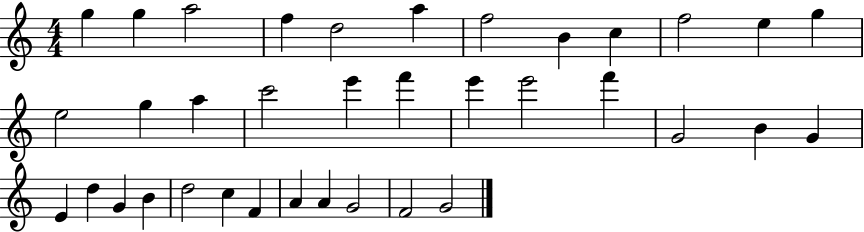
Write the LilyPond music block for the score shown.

{
  \clef treble
  \numericTimeSignature
  \time 4/4
  \key c \major
  g''4 g''4 a''2 | f''4 d''2 a''4 | f''2 b'4 c''4 | f''2 e''4 g''4 | \break e''2 g''4 a''4 | c'''2 e'''4 f'''4 | e'''4 e'''2 f'''4 | g'2 b'4 g'4 | \break e'4 d''4 g'4 b'4 | d''2 c''4 f'4 | a'4 a'4 g'2 | f'2 g'2 | \break \bar "|."
}